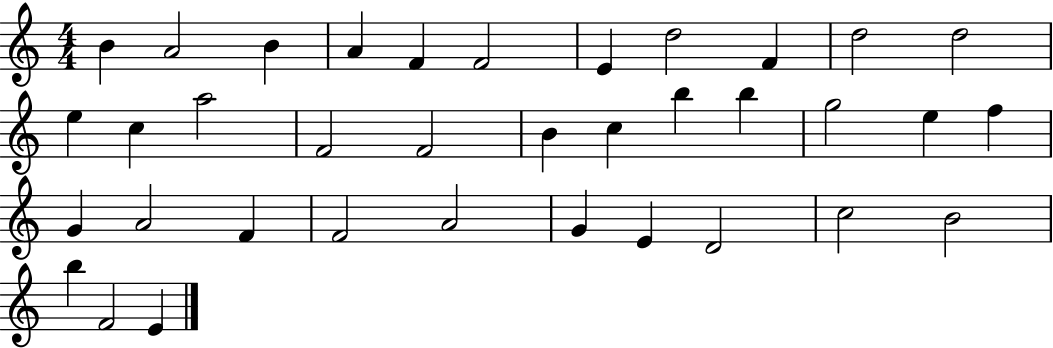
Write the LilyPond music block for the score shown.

{
  \clef treble
  \numericTimeSignature
  \time 4/4
  \key c \major
  b'4 a'2 b'4 | a'4 f'4 f'2 | e'4 d''2 f'4 | d''2 d''2 | \break e''4 c''4 a''2 | f'2 f'2 | b'4 c''4 b''4 b''4 | g''2 e''4 f''4 | \break g'4 a'2 f'4 | f'2 a'2 | g'4 e'4 d'2 | c''2 b'2 | \break b''4 f'2 e'4 | \bar "|."
}